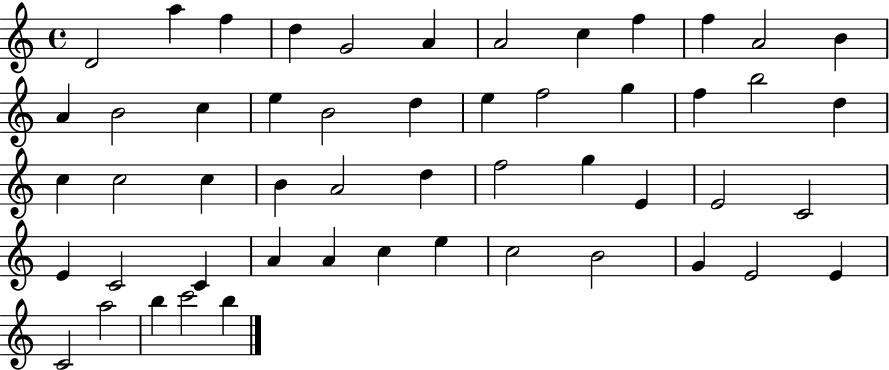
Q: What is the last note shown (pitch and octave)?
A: B5